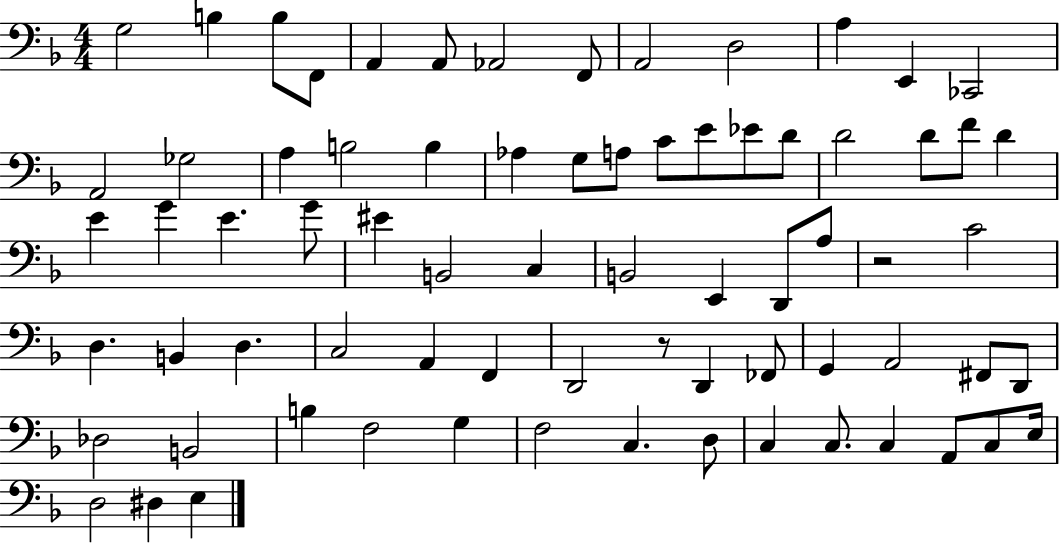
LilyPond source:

{
  \clef bass
  \numericTimeSignature
  \time 4/4
  \key f \major
  g2 b4 b8 f,8 | a,4 a,8 aes,2 f,8 | a,2 d2 | a4 e,4 ces,2 | \break a,2 ges2 | a4 b2 b4 | aes4 g8 a8 c'8 e'8 ees'8 d'8 | d'2 d'8 f'8 d'4 | \break e'4 g'4 e'4. g'8 | eis'4 b,2 c4 | b,2 e,4 d,8 a8 | r2 c'2 | \break d4. b,4 d4. | c2 a,4 f,4 | d,2 r8 d,4 fes,8 | g,4 a,2 fis,8 d,8 | \break des2 b,2 | b4 f2 g4 | f2 c4. d8 | c4 c8. c4 a,8 c8 e16 | \break d2 dis4 e4 | \bar "|."
}